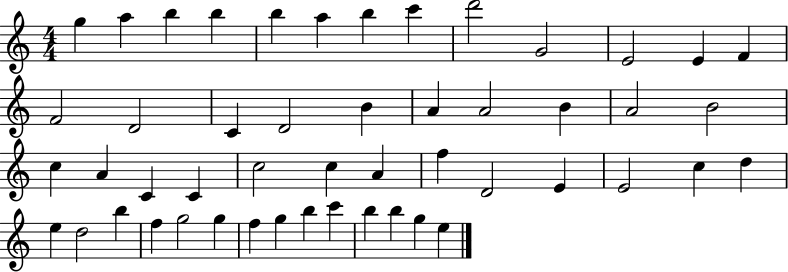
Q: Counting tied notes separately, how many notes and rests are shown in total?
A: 50